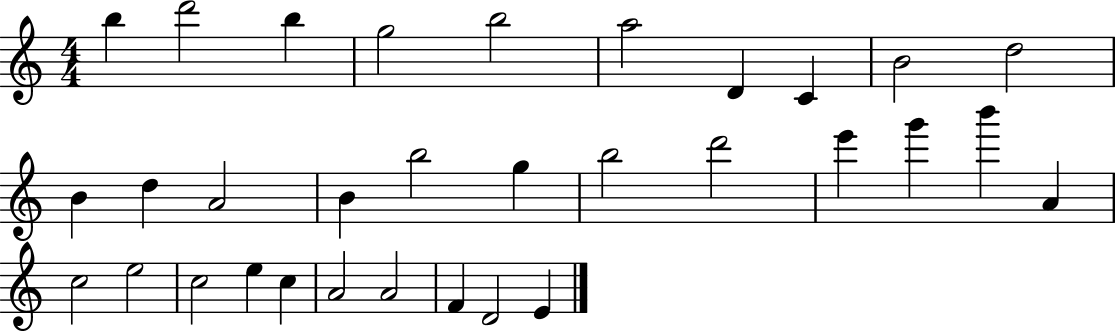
{
  \clef treble
  \numericTimeSignature
  \time 4/4
  \key c \major
  b''4 d'''2 b''4 | g''2 b''2 | a''2 d'4 c'4 | b'2 d''2 | \break b'4 d''4 a'2 | b'4 b''2 g''4 | b''2 d'''2 | e'''4 g'''4 b'''4 a'4 | \break c''2 e''2 | c''2 e''4 c''4 | a'2 a'2 | f'4 d'2 e'4 | \break \bar "|."
}